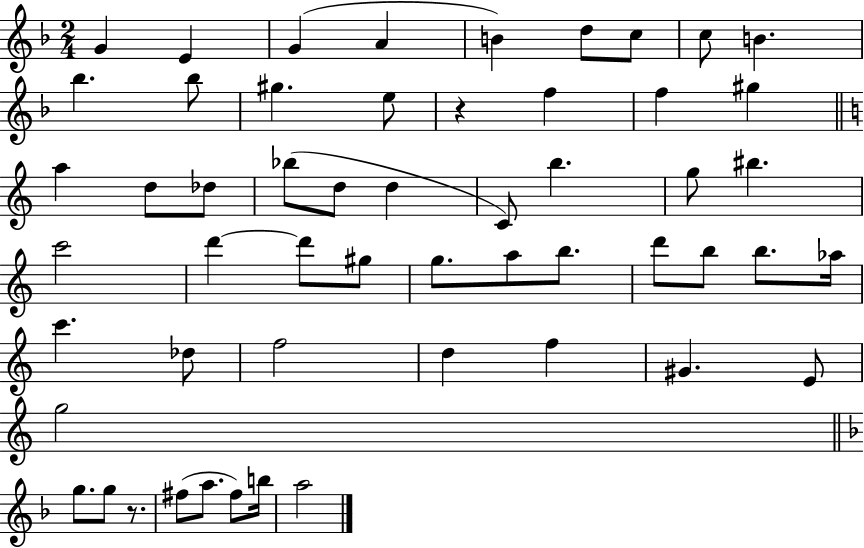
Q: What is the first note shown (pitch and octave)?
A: G4